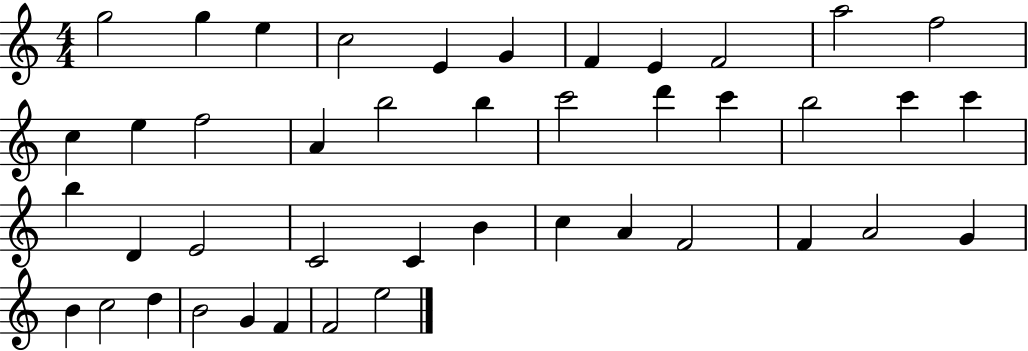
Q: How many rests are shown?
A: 0